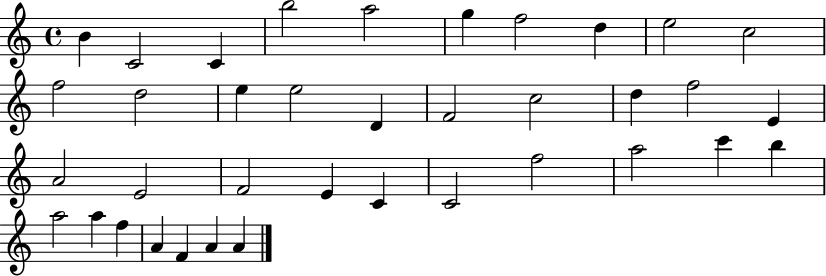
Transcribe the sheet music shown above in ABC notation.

X:1
T:
M:C
L:1/8
K:C
B2 C4 C2 | b4 a4 | g2 f4 d2 | e4 c4 |
f4 d4 | e2 e4 D2 | F4 c4 | d2 f4 E2 |
A4 E4 | F4 E2 C2 | C4 f4 | a4 c'2 b2 |
a4 a2 f2 | A2 F2 A2 A2 |]